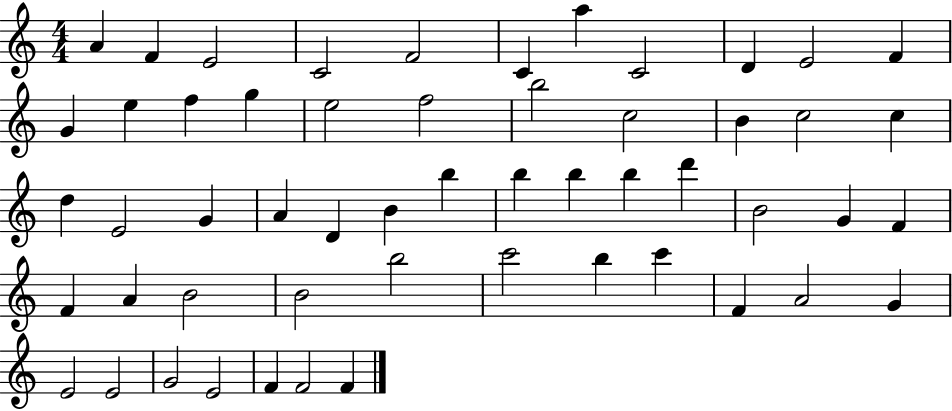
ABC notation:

X:1
T:
M:4/4
L:1/8
K:C
A2 F2 E4 | C4 F4 | C2 a2 C4 | D2 E4 F2 |
G2 e2 f2 g2 | e4 f4 | b4 c4 | B2 c4 c2 |
d2 E4 G2 | A2 D2 B2 b2 | b2 b2 b2 d'2 | B4 G2 F2 |
F2 A2 B4 | B4 b4 | c'4 b2 c'2 | F2 A4 G2 |
E4 E4 | G4 E4 | F2 F4 F2 |]